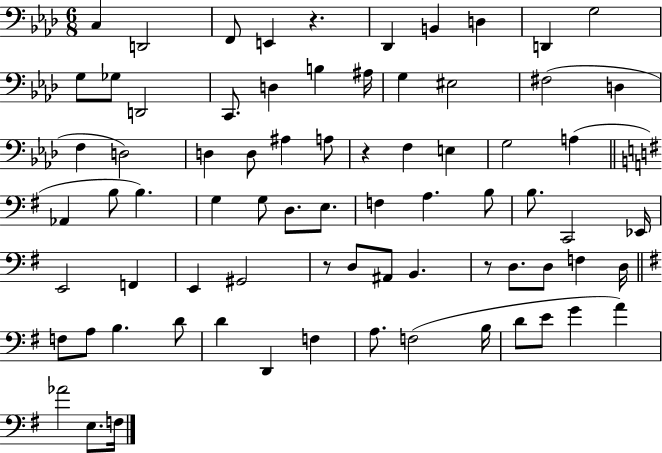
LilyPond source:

{
  \clef bass
  \numericTimeSignature
  \time 6/8
  \key aes \major
  c4 d,2 | f,8 e,4 r4. | des,4 b,4 d4 | d,4 g2 | \break g8 ges8 d,2 | c,8. d4 b4 ais16 | g4 eis2 | fis2( d4 | \break f4 d2) | d4 d8 ais4 a8 | r4 f4 e4 | g2 a4( | \break \bar "||" \break \key e \minor aes,4 b8 b4.) | g4 g8 d8. e8. | f4 a4. b8 | b8. c,2 ees,16 | \break e,2 f,4 | e,4 gis,2 | r8 d8 ais,8 b,4. | r8 d8. d8 f4 d16 | \break \bar "||" \break \key g \major f8 a8 b4. d'8 | d'4 d,4 f4 | a8. f2( b16 | d'8 e'8 g'4 a'4) | \break aes'2 e8. f16 | \bar "|."
}